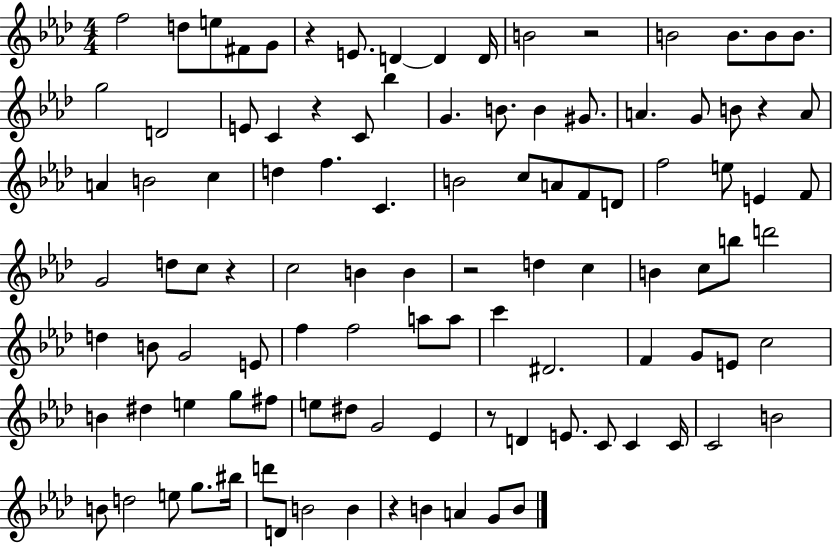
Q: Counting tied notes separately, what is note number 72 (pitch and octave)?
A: E5